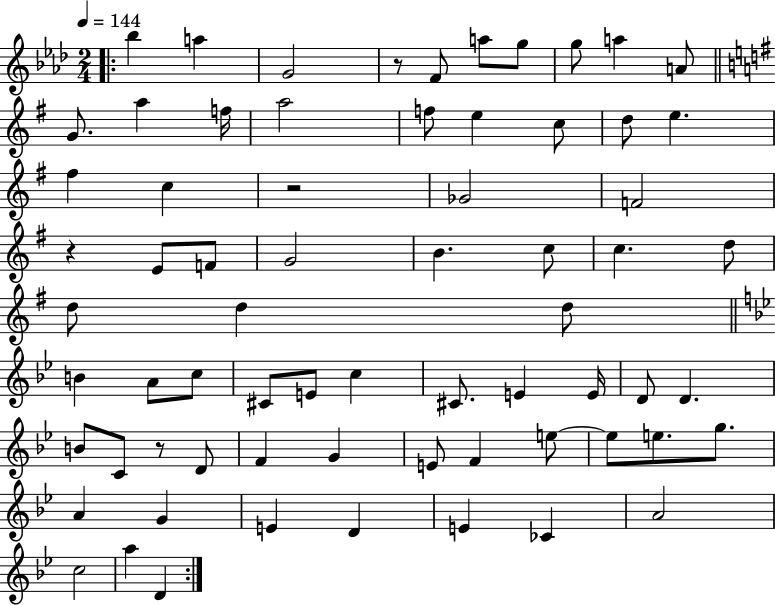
X:1
T:
M:2/4
L:1/8
Q:1/4=144
K:Ab
|: b2 =a2 | G4 | z F =a g | g =a2 =A ||
K:G
G3/2 a2 =f/2 | a4 | =f e2 c | d e3 |
f2 c2 | z4 | _G4 | =F4 |
z2 E =F | G4 | B3 c | c3 d |
d d2 d ||
K:Bb
=B2 A c | ^C =E =c2 | ^C3/2 =E2 =E/2 | D D3 |
=B C z D | F2 G2 | =E F2 =e- | =e =e3/2 g3/2 |
A2 G2 | =E2 D2 | =E2 _C2 | A4 |
c4 | a2 D2 :|